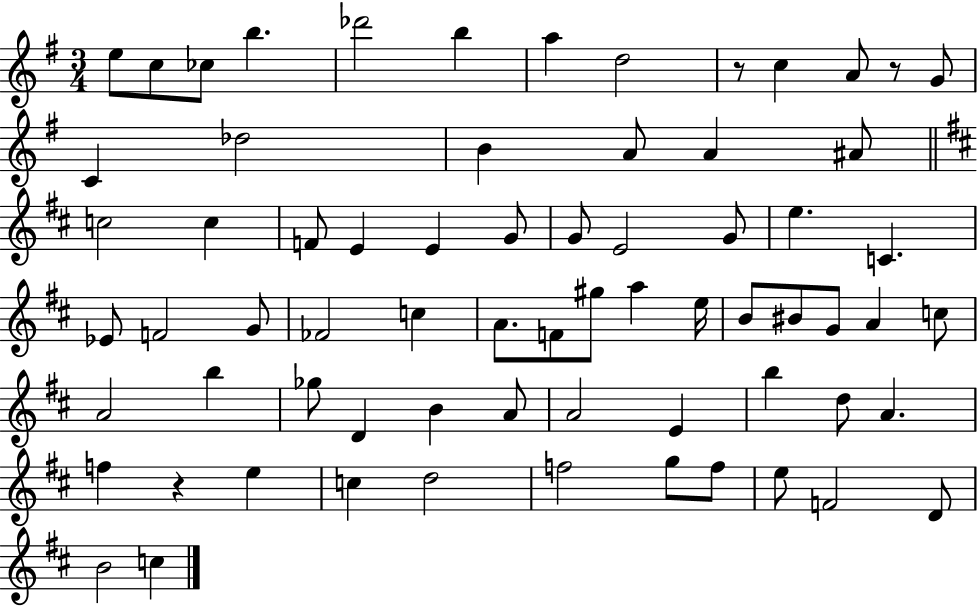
{
  \clef treble
  \numericTimeSignature
  \time 3/4
  \key g \major
  e''8 c''8 ces''8 b''4. | des'''2 b''4 | a''4 d''2 | r8 c''4 a'8 r8 g'8 | \break c'4 des''2 | b'4 a'8 a'4 ais'8 | \bar "||" \break \key d \major c''2 c''4 | f'8 e'4 e'4 g'8 | g'8 e'2 g'8 | e''4. c'4. | \break ees'8 f'2 g'8 | fes'2 c''4 | a'8. f'8 gis''8 a''4 e''16 | b'8 bis'8 g'8 a'4 c''8 | \break a'2 b''4 | ges''8 d'4 b'4 a'8 | a'2 e'4 | b''4 d''8 a'4. | \break f''4 r4 e''4 | c''4 d''2 | f''2 g''8 f''8 | e''8 f'2 d'8 | \break b'2 c''4 | \bar "|."
}